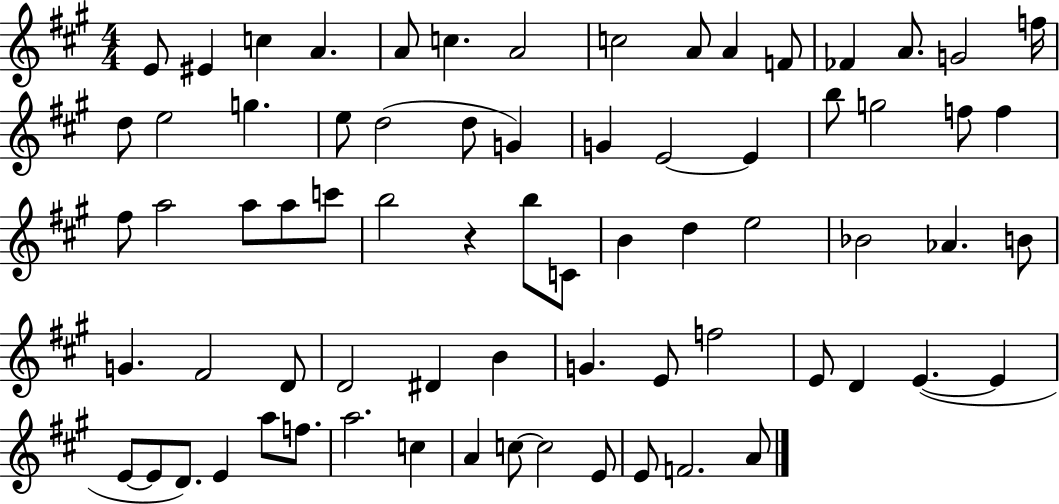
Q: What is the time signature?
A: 4/4